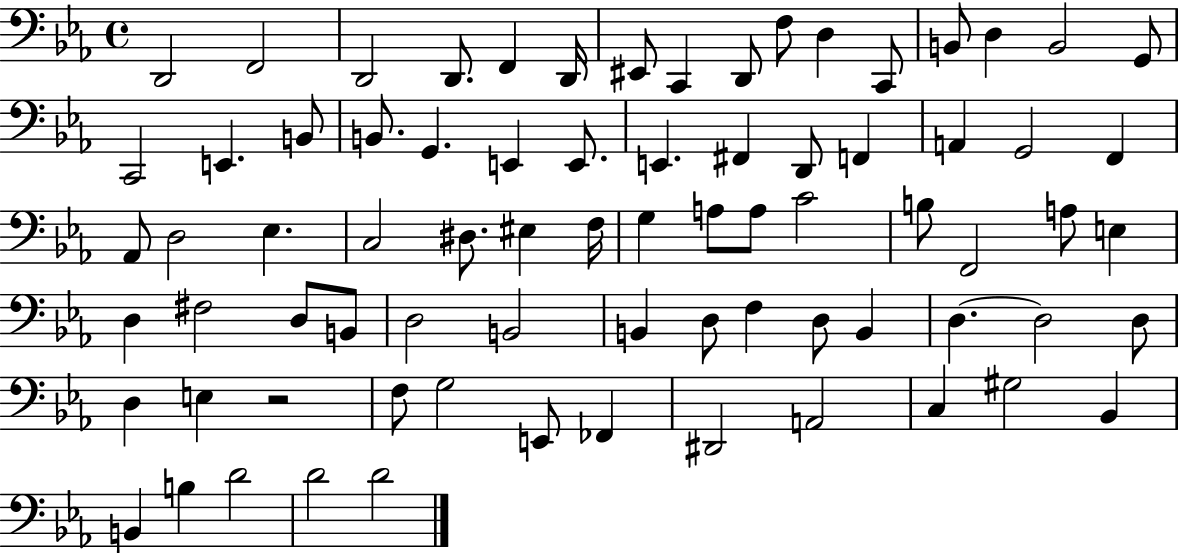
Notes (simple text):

D2/h F2/h D2/h D2/e. F2/q D2/s E#2/e C2/q D2/e F3/e D3/q C2/e B2/e D3/q B2/h G2/e C2/h E2/q. B2/e B2/e. G2/q. E2/q E2/e. E2/q. F#2/q D2/e F2/q A2/q G2/h F2/q Ab2/e D3/h Eb3/q. C3/h D#3/e. E#3/q F3/s G3/q A3/e A3/e C4/h B3/e F2/h A3/e E3/q D3/q F#3/h D3/e B2/e D3/h B2/h B2/q D3/e F3/q D3/e B2/q D3/q. D3/h D3/e D3/q E3/q R/h F3/e G3/h E2/e Fb2/q D#2/h A2/h C3/q G#3/h Bb2/q B2/q B3/q D4/h D4/h D4/h